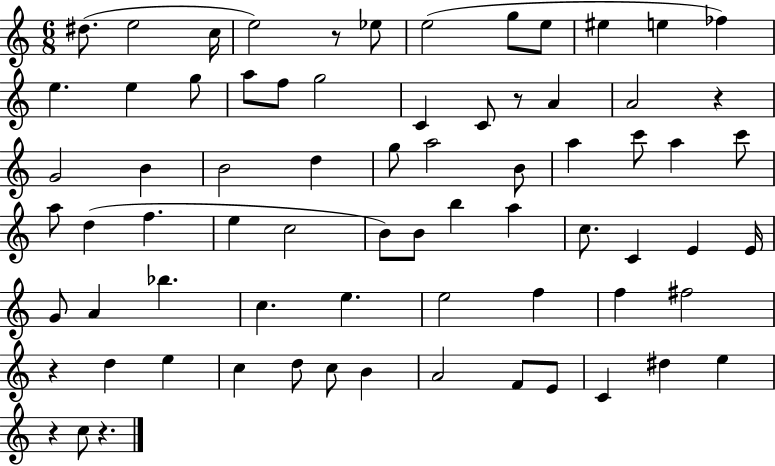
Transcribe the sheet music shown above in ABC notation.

X:1
T:
M:6/8
L:1/8
K:C
(^d3/2 e4 c/2 | e4) z _e | (e4 g e | ^e2 =e2 _f2) |
e3 e2 g | a f g4 | C2 C z A2 | A4 z2 |
G4 B2 | B4 d2 | g a4 B | a2 c' a2 c' |
a (d2 f3 | e2 c4 | B) B b2 a2 | c3/2 C2 E2 E/2 |
G A2 _b3 | c3 e3 | e4 f2 | f2 ^f4 |
z2 d2 e2 | c2 d c B2 | A4 F E | C2 ^d2 e2 |
z2 c z3 |]